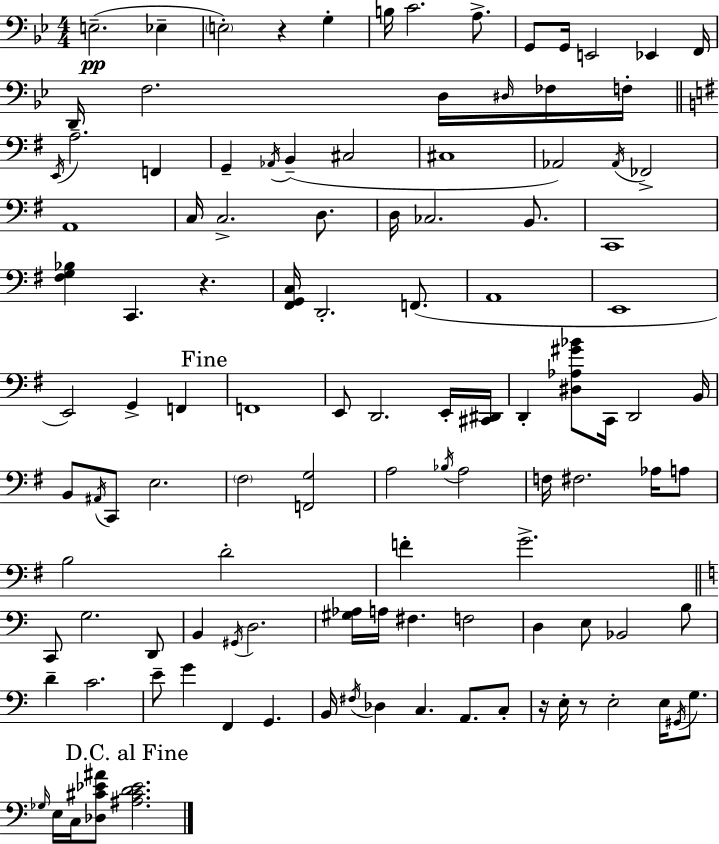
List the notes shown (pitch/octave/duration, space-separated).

E3/h. Eb3/q E3/h R/q G3/q B3/s C4/h. A3/e. G2/e G2/s E2/h Eb2/q F2/s D2/s F3/h. D3/s {D#3/s} Fb3/s F3/s {E2/s} A3/h. F2/q G2/q {Ab2/s} B2/q C#3/h C#3/w Ab2/h {Ab2/s} Fb2/h A2/w C3/s C3/h. D3/e. D3/s Cb3/h. B2/e. C2/w [F#3,G3,Bb3]/q C2/q. R/q. [F#2,G2,C3]/s D2/h. F2/e. A2/w E2/w E2/h G2/q F2/q F2/w E2/e D2/h. E2/s [C#2,D#2]/s D2/q [D#3,Ab3,G#4,Bb4]/e C2/s D2/h B2/s B2/e {A#2/s} C2/e E3/h. F#3/h [F2,G3]/h A3/h {Bb3/s} A3/h F3/s F#3/h. Ab3/s A3/e B3/h D4/h F4/q G4/h. C2/e G3/h. D2/e B2/q {G#2/s} D3/h. [G#3,Ab3]/s A3/s F#3/q. F3/h D3/q E3/e Bb2/h B3/e D4/q C4/h. E4/e G4/q F2/q G2/q. B2/s {F#3/s} Db3/q C3/q. A2/e. C3/e R/s E3/s R/e E3/h E3/s {G#2/s} G3/e. {Gb3/s} E3/s C3/s [Db3,C#4,Eb4,A#4]/e [A#3,C#4,D4,Eb4]/h.